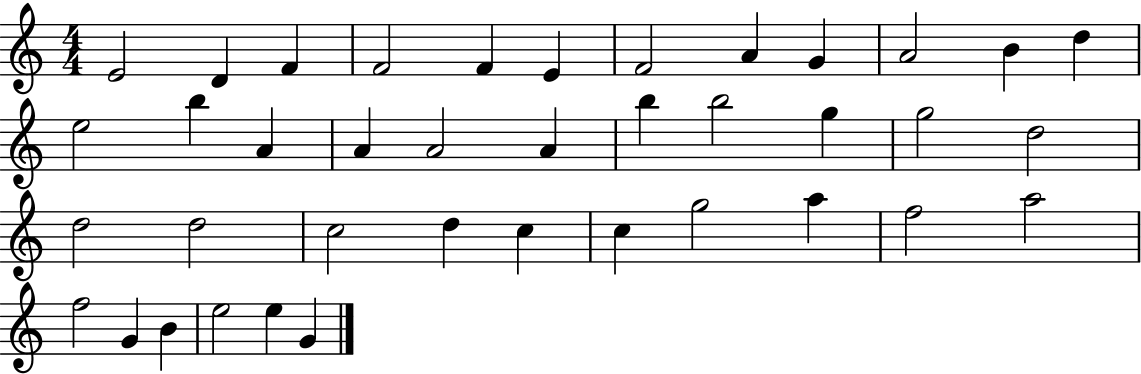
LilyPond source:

{
  \clef treble
  \numericTimeSignature
  \time 4/4
  \key c \major
  e'2 d'4 f'4 | f'2 f'4 e'4 | f'2 a'4 g'4 | a'2 b'4 d''4 | \break e''2 b''4 a'4 | a'4 a'2 a'4 | b''4 b''2 g''4 | g''2 d''2 | \break d''2 d''2 | c''2 d''4 c''4 | c''4 g''2 a''4 | f''2 a''2 | \break f''2 g'4 b'4 | e''2 e''4 g'4 | \bar "|."
}